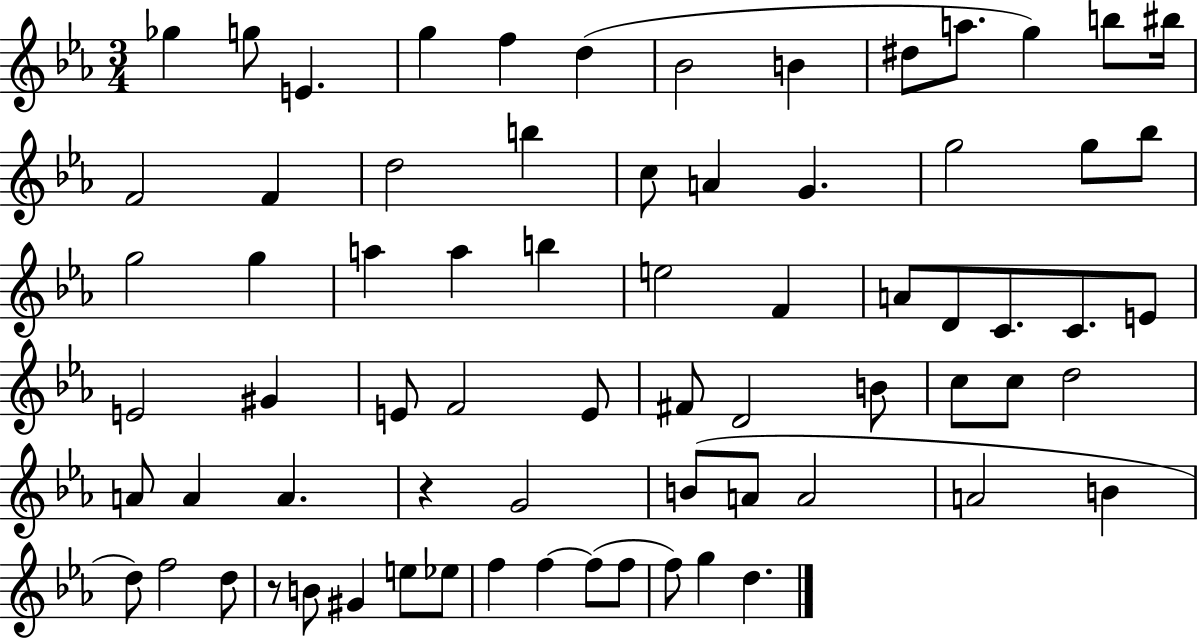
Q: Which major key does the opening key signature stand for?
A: Eb major